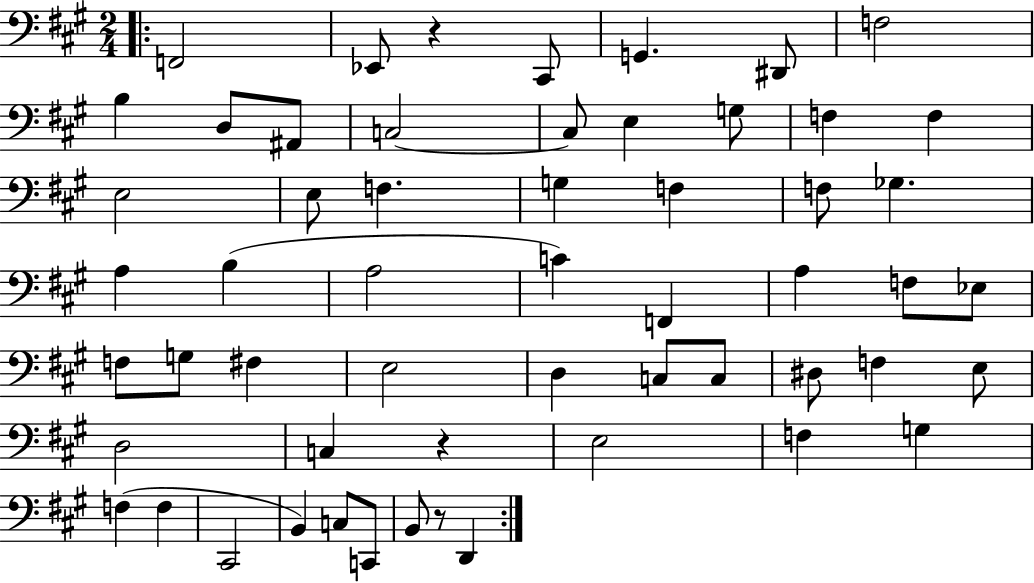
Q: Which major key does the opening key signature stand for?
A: A major